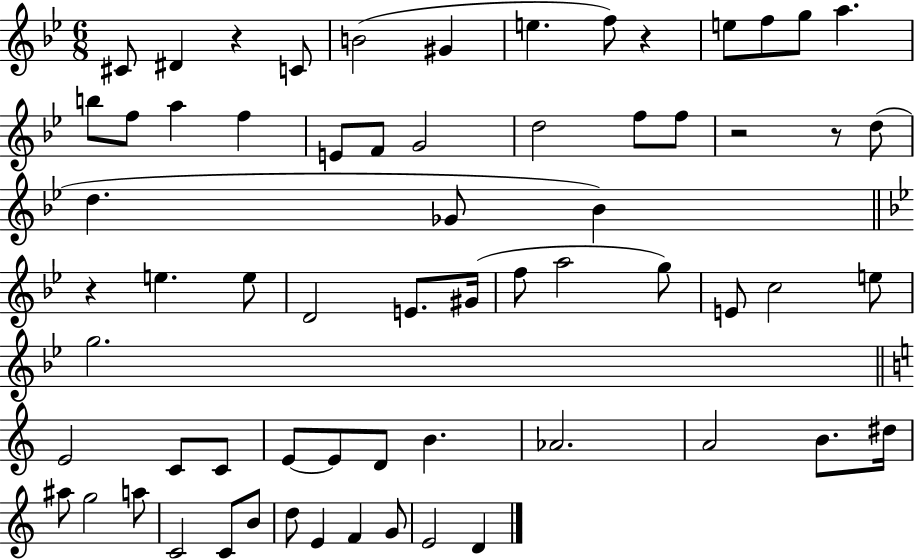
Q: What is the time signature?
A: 6/8